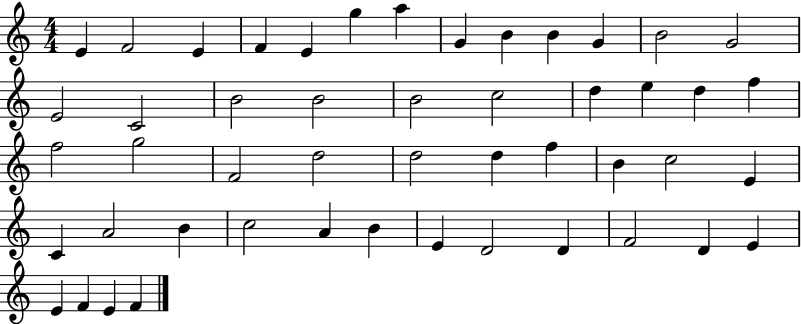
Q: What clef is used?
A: treble